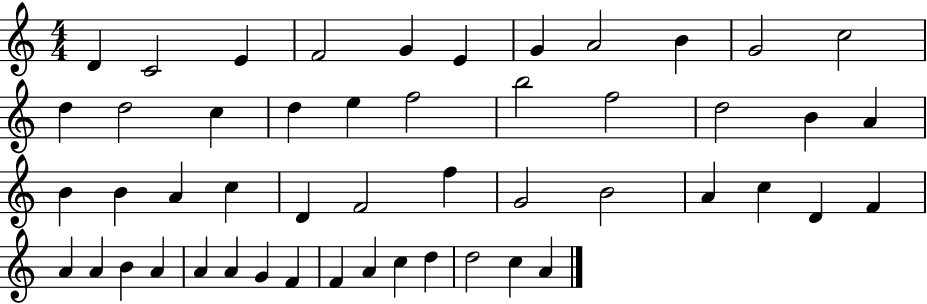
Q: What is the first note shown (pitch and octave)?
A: D4